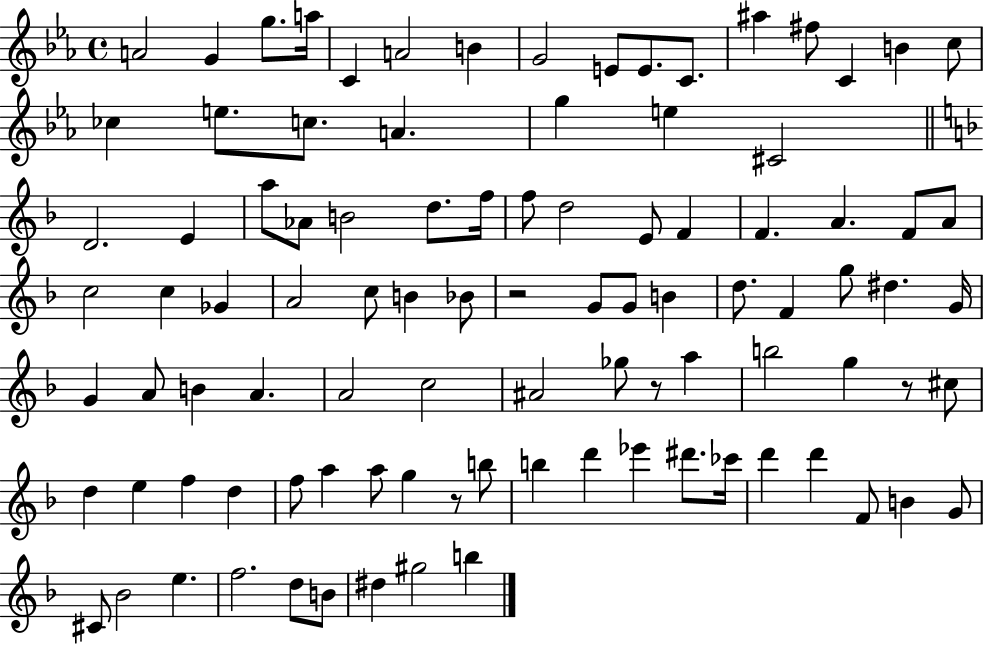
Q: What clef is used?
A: treble